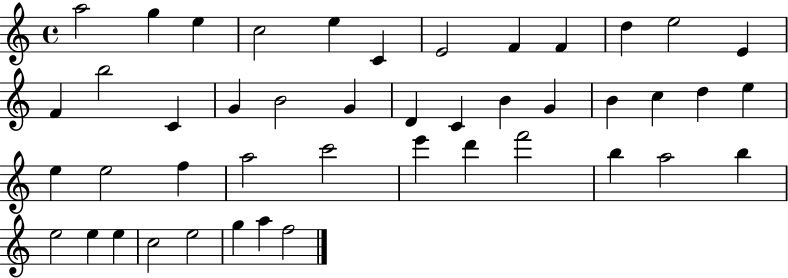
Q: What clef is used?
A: treble